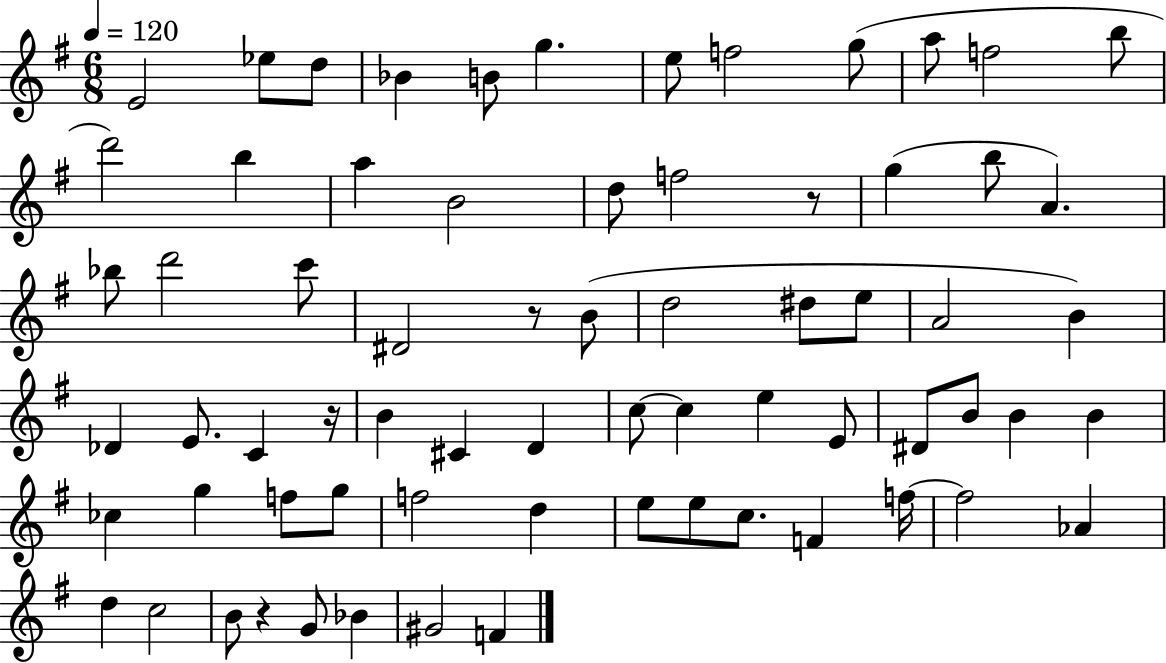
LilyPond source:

{
  \clef treble
  \numericTimeSignature
  \time 6/8
  \key g \major
  \tempo 4 = 120
  e'2 ees''8 d''8 | bes'4 b'8 g''4. | e''8 f''2 g''8( | a''8 f''2 b''8 | \break d'''2) b''4 | a''4 b'2 | d''8 f''2 r8 | g''4( b''8 a'4.) | \break bes''8 d'''2 c'''8 | dis'2 r8 b'8( | d''2 dis''8 e''8 | a'2 b'4) | \break des'4 e'8. c'4 r16 | b'4 cis'4 d'4 | c''8~ c''4 e''4 e'8 | dis'8 b'8 b'4 b'4 | \break ces''4 g''4 f''8 g''8 | f''2 d''4 | e''8 e''8 c''8. f'4 f''16~ | f''2 aes'4 | \break d''4 c''2 | b'8 r4 g'8 bes'4 | gis'2 f'4 | \bar "|."
}